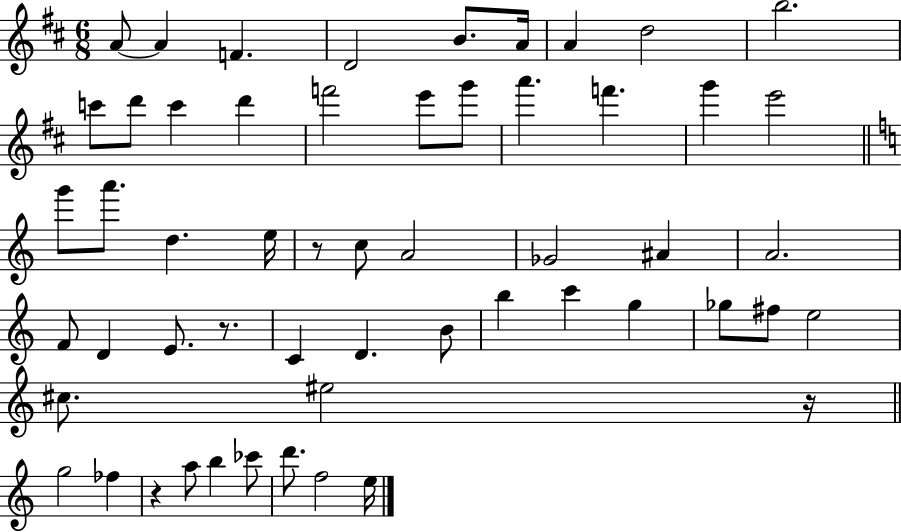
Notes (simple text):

A4/e A4/q F4/q. D4/h B4/e. A4/s A4/q D5/h B5/h. C6/e D6/e C6/q D6/q F6/h E6/e G6/e A6/q. F6/q. G6/q E6/h G6/e A6/e. D5/q. E5/s R/e C5/e A4/h Gb4/h A#4/q A4/h. F4/e D4/q E4/e. R/e. C4/q D4/q. B4/e B5/q C6/q G5/q Gb5/e F#5/e E5/h C#5/e. E#5/h R/s G5/h Fb5/q R/q A5/e B5/q Cb6/e D6/e. F5/h E5/s